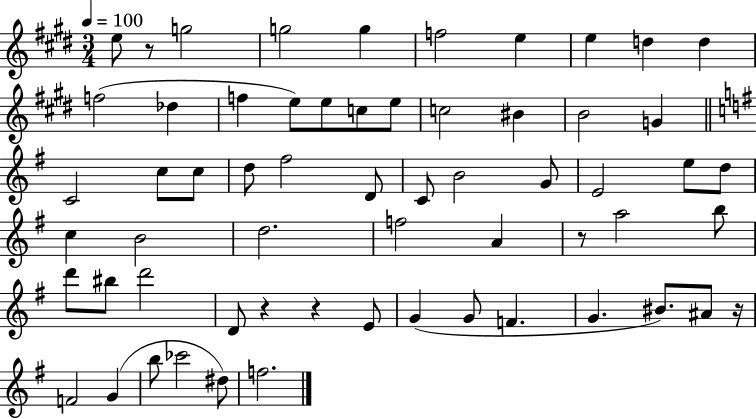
E5/e R/e G5/h G5/h G5/q F5/h E5/q E5/q D5/q D5/q F5/h Db5/q F5/q E5/e E5/e C5/e E5/e C5/h B#4/q B4/h G4/q C4/h C5/e C5/e D5/e F#5/h D4/e C4/e B4/h G4/e E4/h E5/e D5/e C5/q B4/h D5/h. F5/h A4/q R/e A5/h B5/e D6/e B#5/e D6/h D4/e R/q R/q E4/e G4/q G4/e F4/q. G4/q. B#4/e. A#4/e R/s F4/h G4/q B5/e Cb6/h D#5/e F5/h.